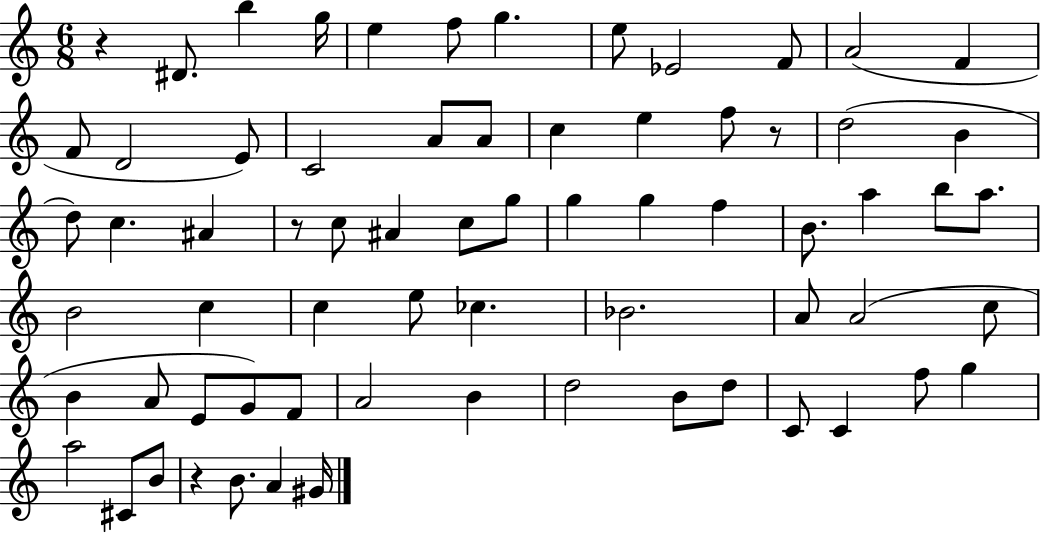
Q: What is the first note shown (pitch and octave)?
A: D#4